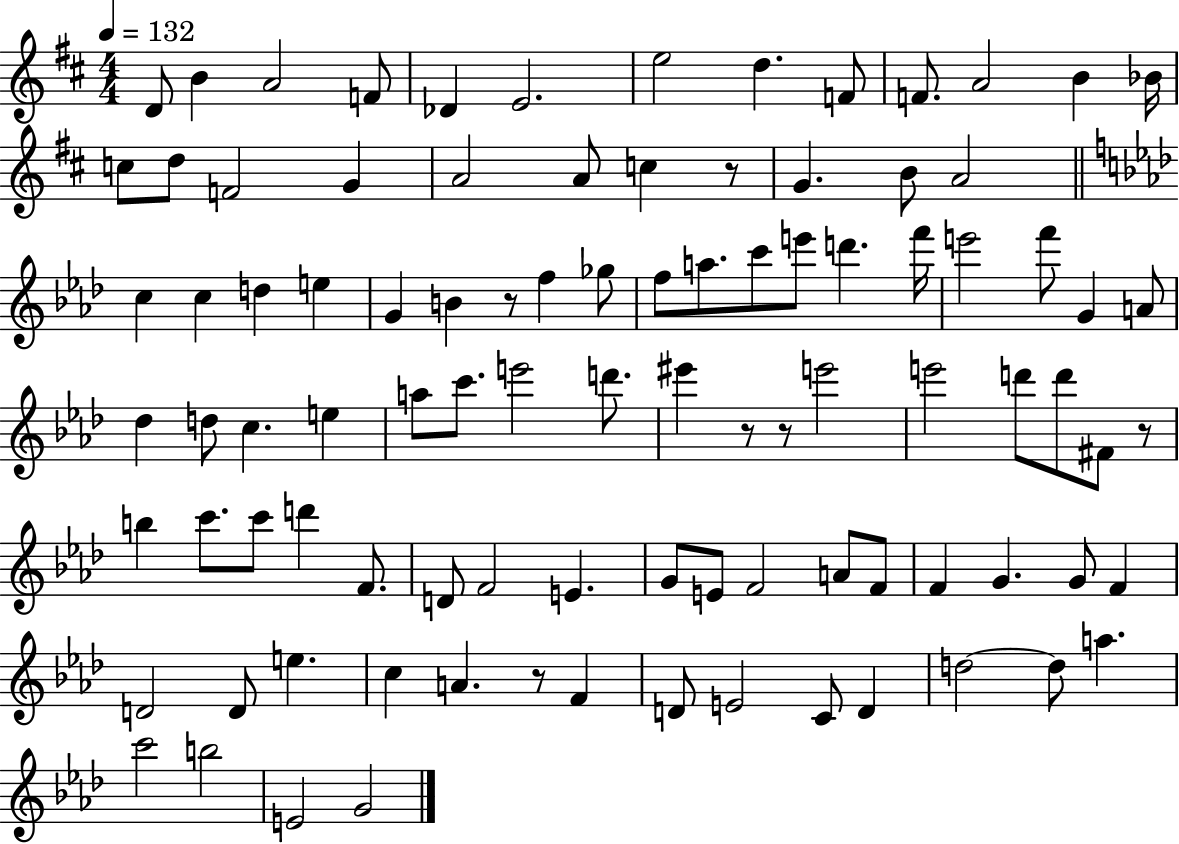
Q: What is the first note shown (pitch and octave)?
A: D4